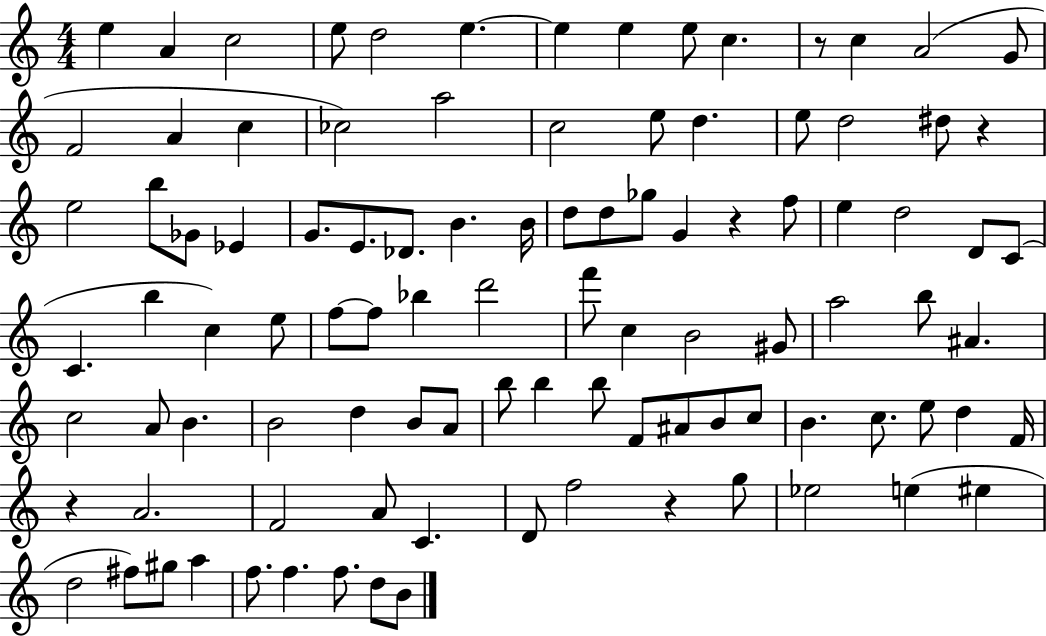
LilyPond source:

{
  \clef treble
  \numericTimeSignature
  \time 4/4
  \key c \major
  e''4 a'4 c''2 | e''8 d''2 e''4.~ | e''4 e''4 e''8 c''4. | r8 c''4 a'2( g'8 | \break f'2 a'4 c''4 | ces''2) a''2 | c''2 e''8 d''4. | e''8 d''2 dis''8 r4 | \break e''2 b''8 ges'8 ees'4 | g'8. e'8. des'8. b'4. b'16 | d''8 d''8 ges''8 g'4 r4 f''8 | e''4 d''2 d'8 c'8( | \break c'4. b''4 c''4) e''8 | f''8~ f''8 bes''4 d'''2 | f'''8 c''4 b'2 gis'8 | a''2 b''8 ais'4. | \break c''2 a'8 b'4. | b'2 d''4 b'8 a'8 | b''8 b''4 b''8 f'8 ais'8 b'8 c''8 | b'4. c''8. e''8 d''4 f'16 | \break r4 a'2. | f'2 a'8 c'4. | d'8 f''2 r4 g''8 | ees''2 e''4( eis''4 | \break d''2 fis''8) gis''8 a''4 | f''8. f''4. f''8. d''8 b'8 | \bar "|."
}